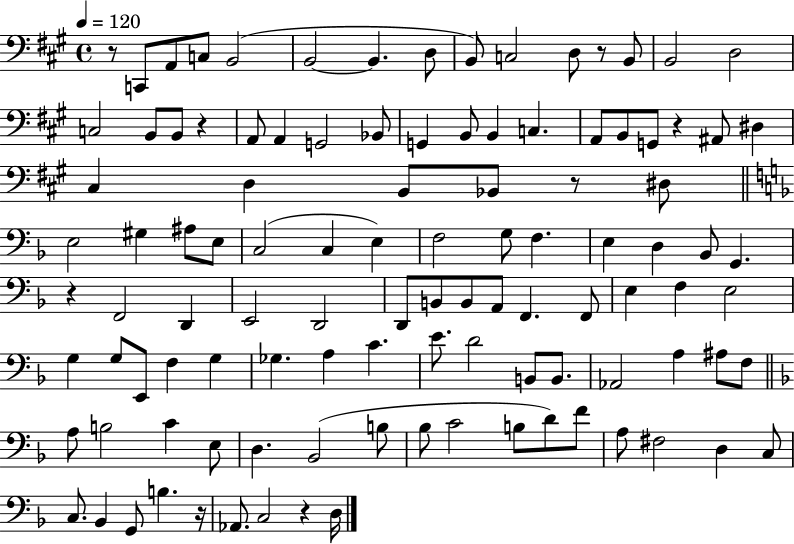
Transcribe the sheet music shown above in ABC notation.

X:1
T:
M:C
L:1/8
Q:1/4=120
K:A clef=bass
z =C,, A,, =C, (B,,4 | B,,4- B,,3 D, | B,,) =C,4 D, z B,, | B,,4 D,4 |
=C,4 B,, B,, z2 | A,, A,,2 =G,,4 _B,, | =G,,2 B,, B,,2 =C,3 | A,, B,, =G,, z2 ^A,, ^D,2 |
C,2 D,2 B,, _B,, z ^D, ||
K:Dm clef=bass
E,4 ^G,2 ^A, E, | (C,4 C,2 E,2) | F,4 G, F,3 | E,2 D,2 B,, G,,3 |
z2 F,,4 D,,2 | E,,4 D,,4 | D,, =B,, =B,, A,, F,,3 F,, | E,2 F,2 E,4 |
G,2 G, E,, F,2 G,2 | _G,3 A,2 C3 | E3/2 D4 =B,, =B,,3/2 | _A,,4 =A,2 ^A, F, ||
K:F clef=bass
A, =B,4 C2 E, | D,3 (B,,4 =B, | B, C4 =B, D) F | A, ^F,4 D,2 C, |
C,3/2 B,,2 G,, =B,3 z/2 | _A,,3/2 C,4 z2 D,/2 |]